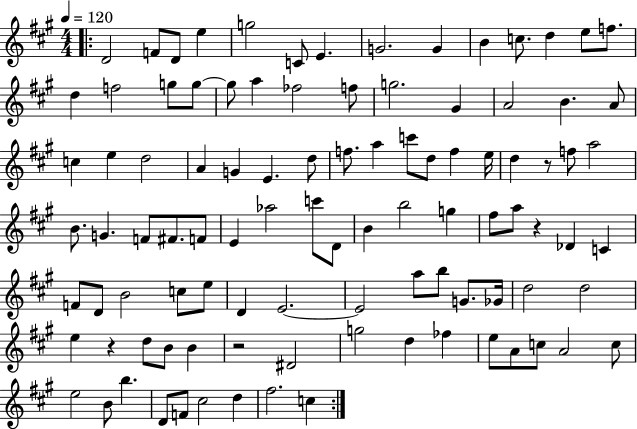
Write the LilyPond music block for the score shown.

{
  \clef treble
  \numericTimeSignature
  \time 4/4
  \key a \major
  \tempo 4 = 120
  \repeat volta 2 { \bar ".|:" d'2 f'8 d'8 e''4 | g''2 c'8 e'4. | g'2. g'4 | b'4 c''8. d''4 e''8 f''8. | \break d''4 f''2 g''8 g''8~ | g''8 a''4 fes''2 f''8 | g''2. gis'4 | a'2 b'4. a'8 | \break c''4 e''4 d''2 | a'4 g'4 e'4. d''8 | f''8. a''4 c'''8 d''8 f''4 e''16 | d''4 r8 f''8 a''2 | \break b'8. g'4. f'8 fis'8. f'8 | e'4 aes''2 c'''8 d'8 | b'4 b''2 g''4 | fis''8 a''8 r4 des'4 c'4 | \break f'8 d'8 b'2 c''8 e''8 | d'4 e'2.~ | e'2 a''8 b''8 g'8. ges'16 | d''2 d''2 | \break e''4 r4 d''8 b'8 b'4 | r2 dis'2 | g''2 d''4 fes''4 | e''8 a'8 c''8 a'2 c''8 | \break e''2 b'8 b''4. | d'8 f'8 cis''2 d''4 | fis''2. c''4 | }
}